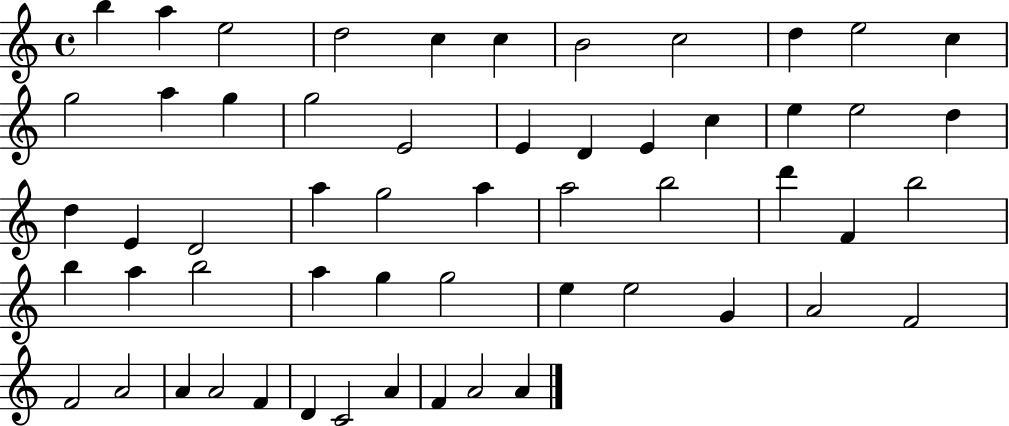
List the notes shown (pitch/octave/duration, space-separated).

B5/q A5/q E5/h D5/h C5/q C5/q B4/h C5/h D5/q E5/h C5/q G5/h A5/q G5/q G5/h E4/h E4/q D4/q E4/q C5/q E5/q E5/h D5/q D5/q E4/q D4/h A5/q G5/h A5/q A5/h B5/h D6/q F4/q B5/h B5/q A5/q B5/h A5/q G5/q G5/h E5/q E5/h G4/q A4/h F4/h F4/h A4/h A4/q A4/h F4/q D4/q C4/h A4/q F4/q A4/h A4/q